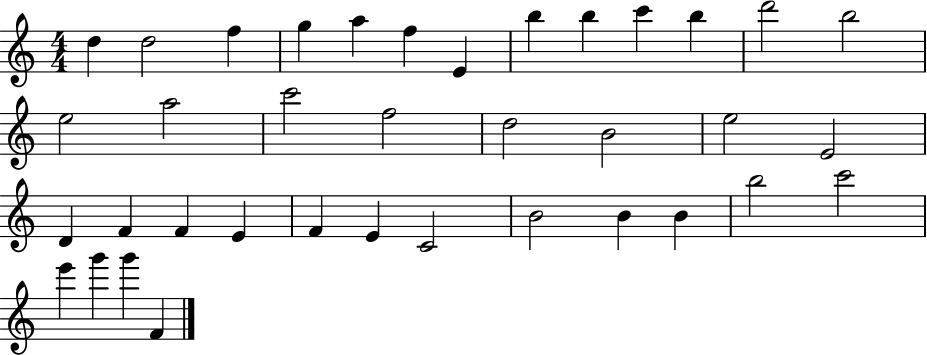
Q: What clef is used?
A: treble